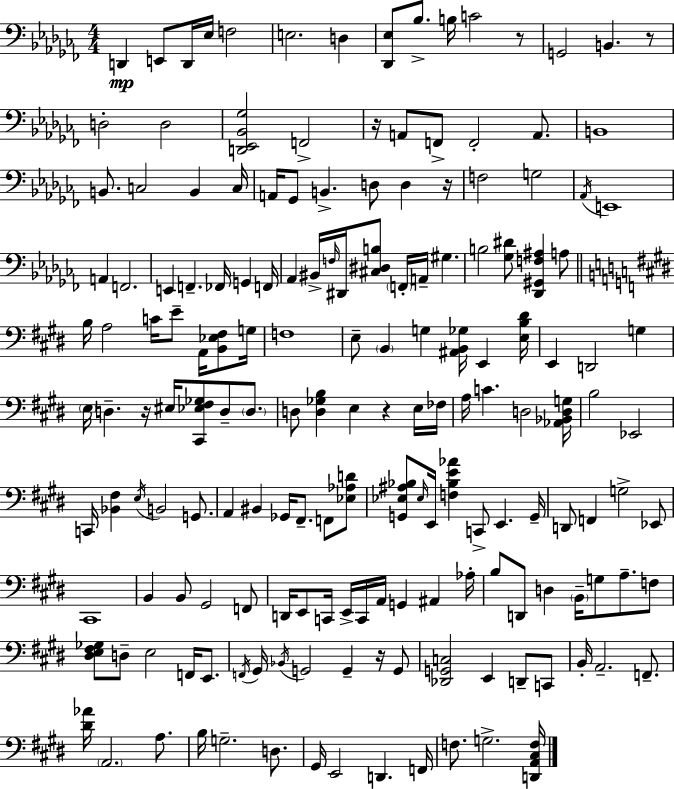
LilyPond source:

{
  \clef bass
  \numericTimeSignature
  \time 4/4
  \key aes \minor
  d,4\mp e,8 d,16 ees16 f2 | e2. d4 | <des, ees>8 bes8.-> b16 c'2 r8 | g,2 b,4. r8 | \break d2-. d2 | <d, ees, bes, ges>2 f,2-> | r16 a,8 f,8-> f,2-. a,8. | b,1 | \break b,8. c2 b,4 c16 | a,16 ges,8 b,4.-> d8 d4 r16 | f2 g2 | \acciaccatura { aes,16 } e,1 | \break a,4 f,2. | e,4 f,4.-- fes,16 g,4 f,16 | aes,4 bis,16-> \grace { f16 } dis,16 <cis dis b>8 \parenthesize f,16-. a,16-- gis4. | b2 <ges dis'>8 <des, gis, f ais>4 a8 | \break \bar "||" \break \key e \major b16 a2 c'16 e'8-- a,16 <b, ees fis>8 g16 | f1 | e8-- \parenthesize b,4 g4 <ais, b, ges>16 e,4 <e b dis'>16 | e,4 d,2 g4 | \break \parenthesize e16 d4.-- r16 eis16 <cis, ees fis ges>8 d8-- \parenthesize d8. | d8 <d ges b>4 e4 r4 e16 fes16 | a16 c'4. d2 <aes, bes, d g>16 | b2 ees,2 | \break c,16 <bes, fis>4 \acciaccatura { e16 } b,2 g,8. | a,4 bis,4 ges,16 fis,8.-- f,8 <ees aes d'>8 | <g, ees ais bes>8 \grace { ees16 } e,16 <f bes e' aes'>4 c,8-> e,4. g,16-- | d,8 f,4 g2-> ees,8 | \break cis,1 | b,4 b,8 gis,2 f,8 | d,16 e,8 c,16 e,16-> c,16 a,16 g,4 ais,4 aes16-. | b8 d,8 d4 \parenthesize b,16-- g8 a8.-- f8 | \break <dis e fis ges>8 d8-- e2 f,16 e,8. | \acciaccatura { f,16 } gis,16 \acciaccatura { bes,16 } g,2 g,4-- r16 g,8 | <des, g, c>2 e,4 d,8-- c,8 | b,16-. a,2.-- f,8.-- | \break <dis' aes'>16 \parenthesize a,2. a8. | b16 g2.-- d8. | gis,16 e,2 d,4. f,16 | f8. g2.-> <d, a, cis f>16 | \break \bar "|."
}